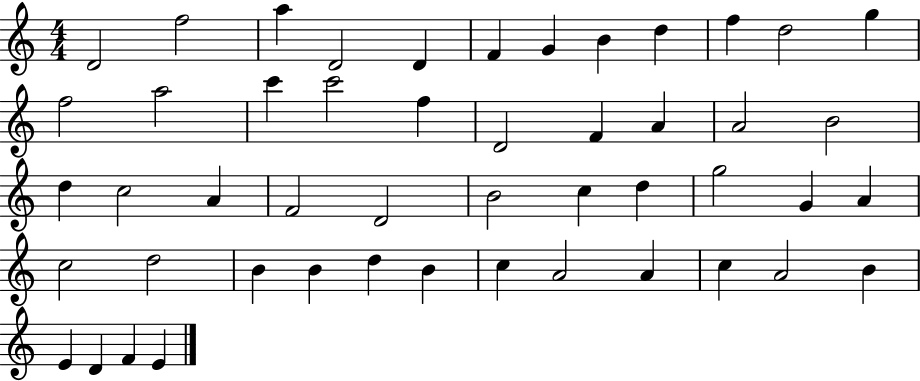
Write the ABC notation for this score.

X:1
T:
M:4/4
L:1/8
K:C
D4 f4 | a2 D4 D2 | F2 G2 B2 d2 | f2 d4 g2 |
f4 a4 | c'2 c'4 f2 | D4 F2 A2 | A4 B4 |
d2 c4 A2 | F4 D4 | B4 c2 d2 | g4 G2 A2 |
c4 d4 | B2 B2 d2 B2 | c2 A4 A2 | c2 A4 B2 |
E2 D2 F2 E2 |]